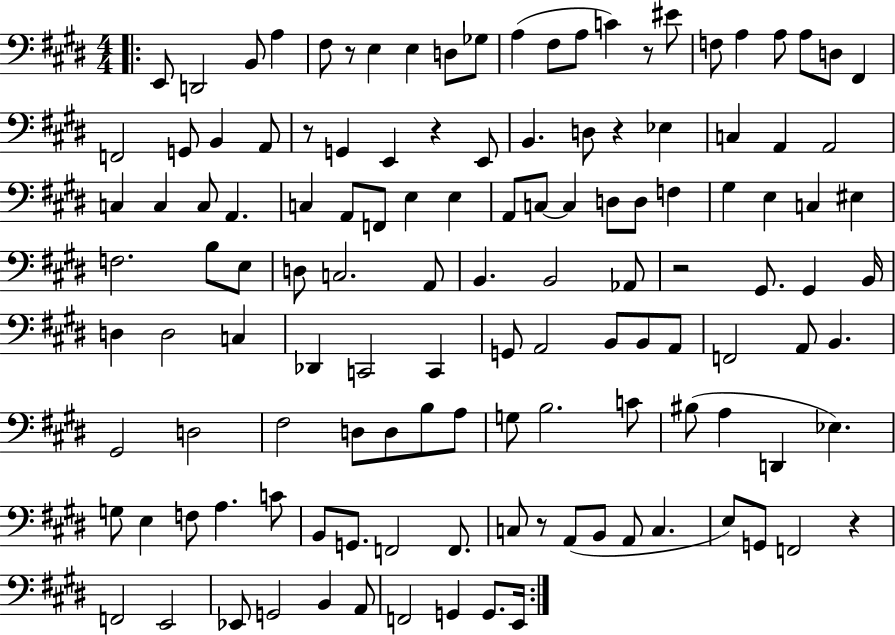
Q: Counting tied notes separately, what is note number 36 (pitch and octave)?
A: C3